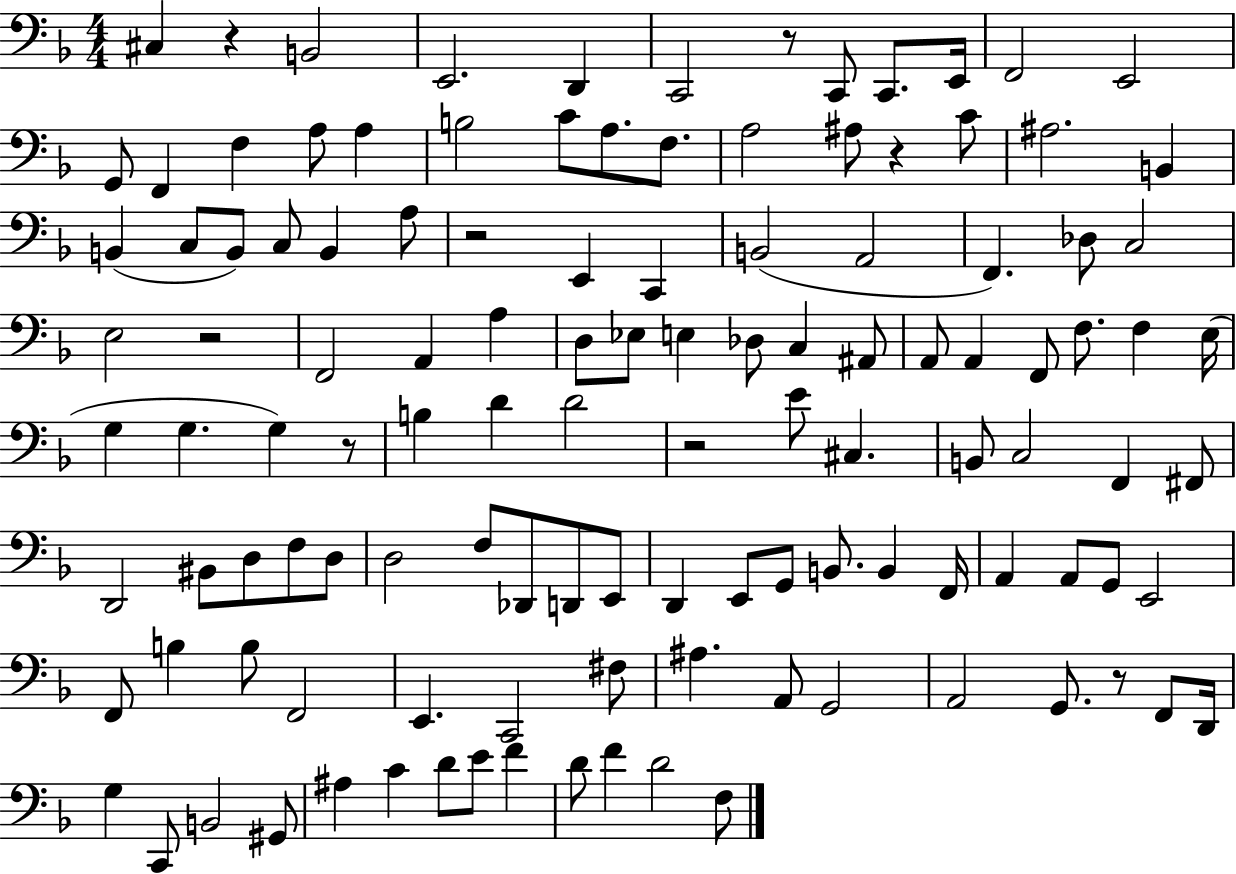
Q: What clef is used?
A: bass